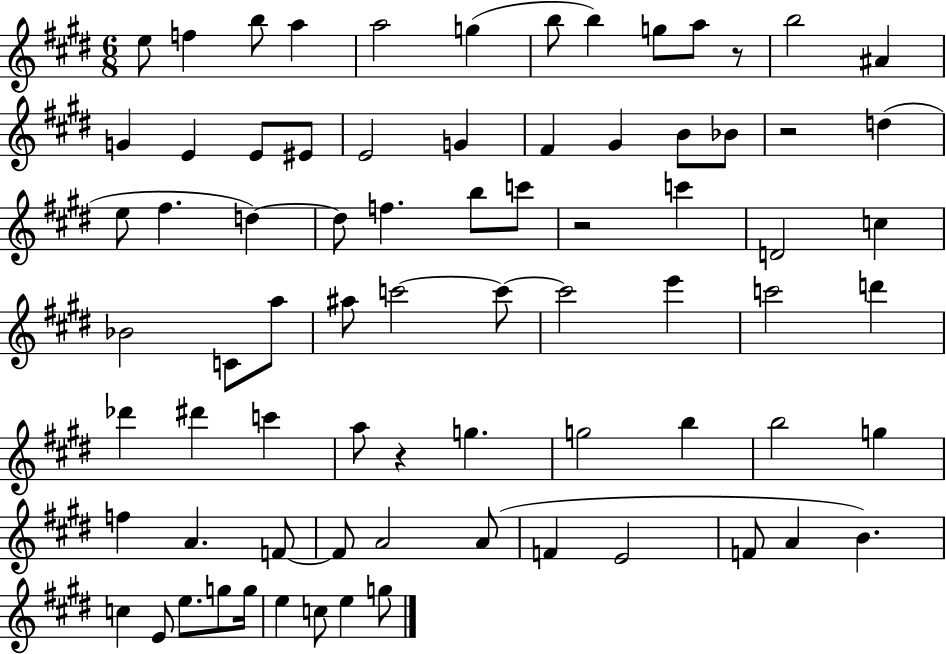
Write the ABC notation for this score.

X:1
T:
M:6/8
L:1/8
K:E
e =f2 b a2 | a4 (=g2 | b b2) =g a z | b4 ^A2 |
=G2 E2 E ^E | E4 =G2 | F2 G2 B _B | z4 (=d2 |
e f3 =d2-) | =d =f3 b =c' | z4 =c'2 | =D4 =c2 |
_B4 =C a | ^a =c'4- =c'- | =c'4 e'2 | =c'4 =d'2 |
_d'2 ^d'2 =c'2 | a z2 =g3 | =g4 b2 | b4 =g2 |
=f2 A3 =F- | =F A4 (A | =F2 E4 | =F A2 B3) |
=c2 E e3/2 =g =g/2 | e2 =c e2 =g |]